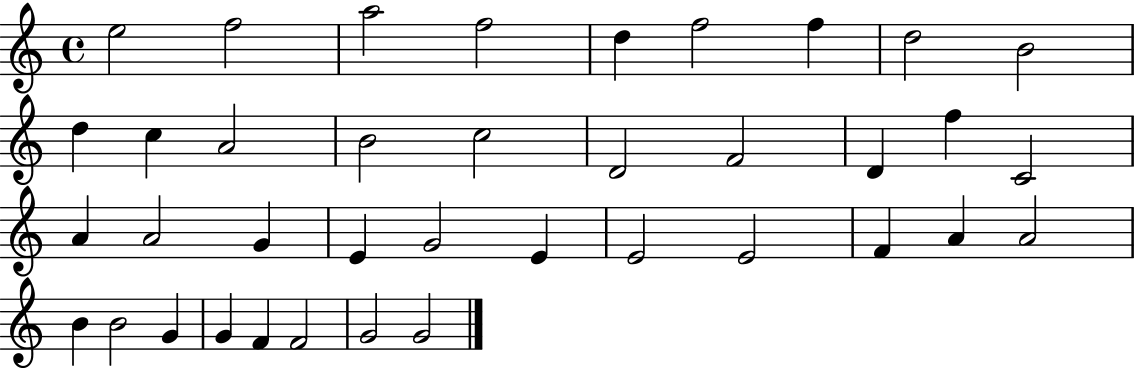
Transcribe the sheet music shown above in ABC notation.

X:1
T:
M:C
L:1/8
K:C
e4 f4 | a4 f4 | d2 f4 f2 | d4 B4 |
d2 c2 A4 | B4 c4 | D4 F4 | D2 f2 C4 |
A2 A4 G2 | E2 G4 E2 | E4 E4 | F2 A2 A4 |
B2 B4 G2 | G2 F2 F4 | G4 G4 |]